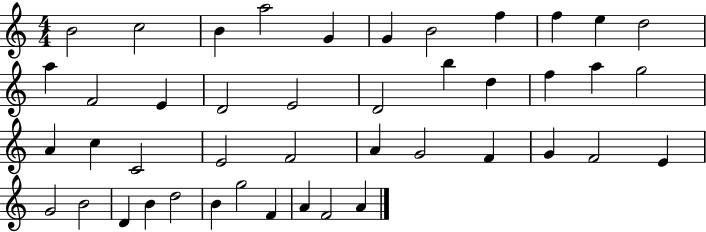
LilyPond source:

{
  \clef treble
  \numericTimeSignature
  \time 4/4
  \key c \major
  b'2 c''2 | b'4 a''2 g'4 | g'4 b'2 f''4 | f''4 e''4 d''2 | \break a''4 f'2 e'4 | d'2 e'2 | d'2 b''4 d''4 | f''4 a''4 g''2 | \break a'4 c''4 c'2 | e'2 f'2 | a'4 g'2 f'4 | g'4 f'2 e'4 | \break g'2 b'2 | d'4 b'4 d''2 | b'4 g''2 f'4 | a'4 f'2 a'4 | \break \bar "|."
}